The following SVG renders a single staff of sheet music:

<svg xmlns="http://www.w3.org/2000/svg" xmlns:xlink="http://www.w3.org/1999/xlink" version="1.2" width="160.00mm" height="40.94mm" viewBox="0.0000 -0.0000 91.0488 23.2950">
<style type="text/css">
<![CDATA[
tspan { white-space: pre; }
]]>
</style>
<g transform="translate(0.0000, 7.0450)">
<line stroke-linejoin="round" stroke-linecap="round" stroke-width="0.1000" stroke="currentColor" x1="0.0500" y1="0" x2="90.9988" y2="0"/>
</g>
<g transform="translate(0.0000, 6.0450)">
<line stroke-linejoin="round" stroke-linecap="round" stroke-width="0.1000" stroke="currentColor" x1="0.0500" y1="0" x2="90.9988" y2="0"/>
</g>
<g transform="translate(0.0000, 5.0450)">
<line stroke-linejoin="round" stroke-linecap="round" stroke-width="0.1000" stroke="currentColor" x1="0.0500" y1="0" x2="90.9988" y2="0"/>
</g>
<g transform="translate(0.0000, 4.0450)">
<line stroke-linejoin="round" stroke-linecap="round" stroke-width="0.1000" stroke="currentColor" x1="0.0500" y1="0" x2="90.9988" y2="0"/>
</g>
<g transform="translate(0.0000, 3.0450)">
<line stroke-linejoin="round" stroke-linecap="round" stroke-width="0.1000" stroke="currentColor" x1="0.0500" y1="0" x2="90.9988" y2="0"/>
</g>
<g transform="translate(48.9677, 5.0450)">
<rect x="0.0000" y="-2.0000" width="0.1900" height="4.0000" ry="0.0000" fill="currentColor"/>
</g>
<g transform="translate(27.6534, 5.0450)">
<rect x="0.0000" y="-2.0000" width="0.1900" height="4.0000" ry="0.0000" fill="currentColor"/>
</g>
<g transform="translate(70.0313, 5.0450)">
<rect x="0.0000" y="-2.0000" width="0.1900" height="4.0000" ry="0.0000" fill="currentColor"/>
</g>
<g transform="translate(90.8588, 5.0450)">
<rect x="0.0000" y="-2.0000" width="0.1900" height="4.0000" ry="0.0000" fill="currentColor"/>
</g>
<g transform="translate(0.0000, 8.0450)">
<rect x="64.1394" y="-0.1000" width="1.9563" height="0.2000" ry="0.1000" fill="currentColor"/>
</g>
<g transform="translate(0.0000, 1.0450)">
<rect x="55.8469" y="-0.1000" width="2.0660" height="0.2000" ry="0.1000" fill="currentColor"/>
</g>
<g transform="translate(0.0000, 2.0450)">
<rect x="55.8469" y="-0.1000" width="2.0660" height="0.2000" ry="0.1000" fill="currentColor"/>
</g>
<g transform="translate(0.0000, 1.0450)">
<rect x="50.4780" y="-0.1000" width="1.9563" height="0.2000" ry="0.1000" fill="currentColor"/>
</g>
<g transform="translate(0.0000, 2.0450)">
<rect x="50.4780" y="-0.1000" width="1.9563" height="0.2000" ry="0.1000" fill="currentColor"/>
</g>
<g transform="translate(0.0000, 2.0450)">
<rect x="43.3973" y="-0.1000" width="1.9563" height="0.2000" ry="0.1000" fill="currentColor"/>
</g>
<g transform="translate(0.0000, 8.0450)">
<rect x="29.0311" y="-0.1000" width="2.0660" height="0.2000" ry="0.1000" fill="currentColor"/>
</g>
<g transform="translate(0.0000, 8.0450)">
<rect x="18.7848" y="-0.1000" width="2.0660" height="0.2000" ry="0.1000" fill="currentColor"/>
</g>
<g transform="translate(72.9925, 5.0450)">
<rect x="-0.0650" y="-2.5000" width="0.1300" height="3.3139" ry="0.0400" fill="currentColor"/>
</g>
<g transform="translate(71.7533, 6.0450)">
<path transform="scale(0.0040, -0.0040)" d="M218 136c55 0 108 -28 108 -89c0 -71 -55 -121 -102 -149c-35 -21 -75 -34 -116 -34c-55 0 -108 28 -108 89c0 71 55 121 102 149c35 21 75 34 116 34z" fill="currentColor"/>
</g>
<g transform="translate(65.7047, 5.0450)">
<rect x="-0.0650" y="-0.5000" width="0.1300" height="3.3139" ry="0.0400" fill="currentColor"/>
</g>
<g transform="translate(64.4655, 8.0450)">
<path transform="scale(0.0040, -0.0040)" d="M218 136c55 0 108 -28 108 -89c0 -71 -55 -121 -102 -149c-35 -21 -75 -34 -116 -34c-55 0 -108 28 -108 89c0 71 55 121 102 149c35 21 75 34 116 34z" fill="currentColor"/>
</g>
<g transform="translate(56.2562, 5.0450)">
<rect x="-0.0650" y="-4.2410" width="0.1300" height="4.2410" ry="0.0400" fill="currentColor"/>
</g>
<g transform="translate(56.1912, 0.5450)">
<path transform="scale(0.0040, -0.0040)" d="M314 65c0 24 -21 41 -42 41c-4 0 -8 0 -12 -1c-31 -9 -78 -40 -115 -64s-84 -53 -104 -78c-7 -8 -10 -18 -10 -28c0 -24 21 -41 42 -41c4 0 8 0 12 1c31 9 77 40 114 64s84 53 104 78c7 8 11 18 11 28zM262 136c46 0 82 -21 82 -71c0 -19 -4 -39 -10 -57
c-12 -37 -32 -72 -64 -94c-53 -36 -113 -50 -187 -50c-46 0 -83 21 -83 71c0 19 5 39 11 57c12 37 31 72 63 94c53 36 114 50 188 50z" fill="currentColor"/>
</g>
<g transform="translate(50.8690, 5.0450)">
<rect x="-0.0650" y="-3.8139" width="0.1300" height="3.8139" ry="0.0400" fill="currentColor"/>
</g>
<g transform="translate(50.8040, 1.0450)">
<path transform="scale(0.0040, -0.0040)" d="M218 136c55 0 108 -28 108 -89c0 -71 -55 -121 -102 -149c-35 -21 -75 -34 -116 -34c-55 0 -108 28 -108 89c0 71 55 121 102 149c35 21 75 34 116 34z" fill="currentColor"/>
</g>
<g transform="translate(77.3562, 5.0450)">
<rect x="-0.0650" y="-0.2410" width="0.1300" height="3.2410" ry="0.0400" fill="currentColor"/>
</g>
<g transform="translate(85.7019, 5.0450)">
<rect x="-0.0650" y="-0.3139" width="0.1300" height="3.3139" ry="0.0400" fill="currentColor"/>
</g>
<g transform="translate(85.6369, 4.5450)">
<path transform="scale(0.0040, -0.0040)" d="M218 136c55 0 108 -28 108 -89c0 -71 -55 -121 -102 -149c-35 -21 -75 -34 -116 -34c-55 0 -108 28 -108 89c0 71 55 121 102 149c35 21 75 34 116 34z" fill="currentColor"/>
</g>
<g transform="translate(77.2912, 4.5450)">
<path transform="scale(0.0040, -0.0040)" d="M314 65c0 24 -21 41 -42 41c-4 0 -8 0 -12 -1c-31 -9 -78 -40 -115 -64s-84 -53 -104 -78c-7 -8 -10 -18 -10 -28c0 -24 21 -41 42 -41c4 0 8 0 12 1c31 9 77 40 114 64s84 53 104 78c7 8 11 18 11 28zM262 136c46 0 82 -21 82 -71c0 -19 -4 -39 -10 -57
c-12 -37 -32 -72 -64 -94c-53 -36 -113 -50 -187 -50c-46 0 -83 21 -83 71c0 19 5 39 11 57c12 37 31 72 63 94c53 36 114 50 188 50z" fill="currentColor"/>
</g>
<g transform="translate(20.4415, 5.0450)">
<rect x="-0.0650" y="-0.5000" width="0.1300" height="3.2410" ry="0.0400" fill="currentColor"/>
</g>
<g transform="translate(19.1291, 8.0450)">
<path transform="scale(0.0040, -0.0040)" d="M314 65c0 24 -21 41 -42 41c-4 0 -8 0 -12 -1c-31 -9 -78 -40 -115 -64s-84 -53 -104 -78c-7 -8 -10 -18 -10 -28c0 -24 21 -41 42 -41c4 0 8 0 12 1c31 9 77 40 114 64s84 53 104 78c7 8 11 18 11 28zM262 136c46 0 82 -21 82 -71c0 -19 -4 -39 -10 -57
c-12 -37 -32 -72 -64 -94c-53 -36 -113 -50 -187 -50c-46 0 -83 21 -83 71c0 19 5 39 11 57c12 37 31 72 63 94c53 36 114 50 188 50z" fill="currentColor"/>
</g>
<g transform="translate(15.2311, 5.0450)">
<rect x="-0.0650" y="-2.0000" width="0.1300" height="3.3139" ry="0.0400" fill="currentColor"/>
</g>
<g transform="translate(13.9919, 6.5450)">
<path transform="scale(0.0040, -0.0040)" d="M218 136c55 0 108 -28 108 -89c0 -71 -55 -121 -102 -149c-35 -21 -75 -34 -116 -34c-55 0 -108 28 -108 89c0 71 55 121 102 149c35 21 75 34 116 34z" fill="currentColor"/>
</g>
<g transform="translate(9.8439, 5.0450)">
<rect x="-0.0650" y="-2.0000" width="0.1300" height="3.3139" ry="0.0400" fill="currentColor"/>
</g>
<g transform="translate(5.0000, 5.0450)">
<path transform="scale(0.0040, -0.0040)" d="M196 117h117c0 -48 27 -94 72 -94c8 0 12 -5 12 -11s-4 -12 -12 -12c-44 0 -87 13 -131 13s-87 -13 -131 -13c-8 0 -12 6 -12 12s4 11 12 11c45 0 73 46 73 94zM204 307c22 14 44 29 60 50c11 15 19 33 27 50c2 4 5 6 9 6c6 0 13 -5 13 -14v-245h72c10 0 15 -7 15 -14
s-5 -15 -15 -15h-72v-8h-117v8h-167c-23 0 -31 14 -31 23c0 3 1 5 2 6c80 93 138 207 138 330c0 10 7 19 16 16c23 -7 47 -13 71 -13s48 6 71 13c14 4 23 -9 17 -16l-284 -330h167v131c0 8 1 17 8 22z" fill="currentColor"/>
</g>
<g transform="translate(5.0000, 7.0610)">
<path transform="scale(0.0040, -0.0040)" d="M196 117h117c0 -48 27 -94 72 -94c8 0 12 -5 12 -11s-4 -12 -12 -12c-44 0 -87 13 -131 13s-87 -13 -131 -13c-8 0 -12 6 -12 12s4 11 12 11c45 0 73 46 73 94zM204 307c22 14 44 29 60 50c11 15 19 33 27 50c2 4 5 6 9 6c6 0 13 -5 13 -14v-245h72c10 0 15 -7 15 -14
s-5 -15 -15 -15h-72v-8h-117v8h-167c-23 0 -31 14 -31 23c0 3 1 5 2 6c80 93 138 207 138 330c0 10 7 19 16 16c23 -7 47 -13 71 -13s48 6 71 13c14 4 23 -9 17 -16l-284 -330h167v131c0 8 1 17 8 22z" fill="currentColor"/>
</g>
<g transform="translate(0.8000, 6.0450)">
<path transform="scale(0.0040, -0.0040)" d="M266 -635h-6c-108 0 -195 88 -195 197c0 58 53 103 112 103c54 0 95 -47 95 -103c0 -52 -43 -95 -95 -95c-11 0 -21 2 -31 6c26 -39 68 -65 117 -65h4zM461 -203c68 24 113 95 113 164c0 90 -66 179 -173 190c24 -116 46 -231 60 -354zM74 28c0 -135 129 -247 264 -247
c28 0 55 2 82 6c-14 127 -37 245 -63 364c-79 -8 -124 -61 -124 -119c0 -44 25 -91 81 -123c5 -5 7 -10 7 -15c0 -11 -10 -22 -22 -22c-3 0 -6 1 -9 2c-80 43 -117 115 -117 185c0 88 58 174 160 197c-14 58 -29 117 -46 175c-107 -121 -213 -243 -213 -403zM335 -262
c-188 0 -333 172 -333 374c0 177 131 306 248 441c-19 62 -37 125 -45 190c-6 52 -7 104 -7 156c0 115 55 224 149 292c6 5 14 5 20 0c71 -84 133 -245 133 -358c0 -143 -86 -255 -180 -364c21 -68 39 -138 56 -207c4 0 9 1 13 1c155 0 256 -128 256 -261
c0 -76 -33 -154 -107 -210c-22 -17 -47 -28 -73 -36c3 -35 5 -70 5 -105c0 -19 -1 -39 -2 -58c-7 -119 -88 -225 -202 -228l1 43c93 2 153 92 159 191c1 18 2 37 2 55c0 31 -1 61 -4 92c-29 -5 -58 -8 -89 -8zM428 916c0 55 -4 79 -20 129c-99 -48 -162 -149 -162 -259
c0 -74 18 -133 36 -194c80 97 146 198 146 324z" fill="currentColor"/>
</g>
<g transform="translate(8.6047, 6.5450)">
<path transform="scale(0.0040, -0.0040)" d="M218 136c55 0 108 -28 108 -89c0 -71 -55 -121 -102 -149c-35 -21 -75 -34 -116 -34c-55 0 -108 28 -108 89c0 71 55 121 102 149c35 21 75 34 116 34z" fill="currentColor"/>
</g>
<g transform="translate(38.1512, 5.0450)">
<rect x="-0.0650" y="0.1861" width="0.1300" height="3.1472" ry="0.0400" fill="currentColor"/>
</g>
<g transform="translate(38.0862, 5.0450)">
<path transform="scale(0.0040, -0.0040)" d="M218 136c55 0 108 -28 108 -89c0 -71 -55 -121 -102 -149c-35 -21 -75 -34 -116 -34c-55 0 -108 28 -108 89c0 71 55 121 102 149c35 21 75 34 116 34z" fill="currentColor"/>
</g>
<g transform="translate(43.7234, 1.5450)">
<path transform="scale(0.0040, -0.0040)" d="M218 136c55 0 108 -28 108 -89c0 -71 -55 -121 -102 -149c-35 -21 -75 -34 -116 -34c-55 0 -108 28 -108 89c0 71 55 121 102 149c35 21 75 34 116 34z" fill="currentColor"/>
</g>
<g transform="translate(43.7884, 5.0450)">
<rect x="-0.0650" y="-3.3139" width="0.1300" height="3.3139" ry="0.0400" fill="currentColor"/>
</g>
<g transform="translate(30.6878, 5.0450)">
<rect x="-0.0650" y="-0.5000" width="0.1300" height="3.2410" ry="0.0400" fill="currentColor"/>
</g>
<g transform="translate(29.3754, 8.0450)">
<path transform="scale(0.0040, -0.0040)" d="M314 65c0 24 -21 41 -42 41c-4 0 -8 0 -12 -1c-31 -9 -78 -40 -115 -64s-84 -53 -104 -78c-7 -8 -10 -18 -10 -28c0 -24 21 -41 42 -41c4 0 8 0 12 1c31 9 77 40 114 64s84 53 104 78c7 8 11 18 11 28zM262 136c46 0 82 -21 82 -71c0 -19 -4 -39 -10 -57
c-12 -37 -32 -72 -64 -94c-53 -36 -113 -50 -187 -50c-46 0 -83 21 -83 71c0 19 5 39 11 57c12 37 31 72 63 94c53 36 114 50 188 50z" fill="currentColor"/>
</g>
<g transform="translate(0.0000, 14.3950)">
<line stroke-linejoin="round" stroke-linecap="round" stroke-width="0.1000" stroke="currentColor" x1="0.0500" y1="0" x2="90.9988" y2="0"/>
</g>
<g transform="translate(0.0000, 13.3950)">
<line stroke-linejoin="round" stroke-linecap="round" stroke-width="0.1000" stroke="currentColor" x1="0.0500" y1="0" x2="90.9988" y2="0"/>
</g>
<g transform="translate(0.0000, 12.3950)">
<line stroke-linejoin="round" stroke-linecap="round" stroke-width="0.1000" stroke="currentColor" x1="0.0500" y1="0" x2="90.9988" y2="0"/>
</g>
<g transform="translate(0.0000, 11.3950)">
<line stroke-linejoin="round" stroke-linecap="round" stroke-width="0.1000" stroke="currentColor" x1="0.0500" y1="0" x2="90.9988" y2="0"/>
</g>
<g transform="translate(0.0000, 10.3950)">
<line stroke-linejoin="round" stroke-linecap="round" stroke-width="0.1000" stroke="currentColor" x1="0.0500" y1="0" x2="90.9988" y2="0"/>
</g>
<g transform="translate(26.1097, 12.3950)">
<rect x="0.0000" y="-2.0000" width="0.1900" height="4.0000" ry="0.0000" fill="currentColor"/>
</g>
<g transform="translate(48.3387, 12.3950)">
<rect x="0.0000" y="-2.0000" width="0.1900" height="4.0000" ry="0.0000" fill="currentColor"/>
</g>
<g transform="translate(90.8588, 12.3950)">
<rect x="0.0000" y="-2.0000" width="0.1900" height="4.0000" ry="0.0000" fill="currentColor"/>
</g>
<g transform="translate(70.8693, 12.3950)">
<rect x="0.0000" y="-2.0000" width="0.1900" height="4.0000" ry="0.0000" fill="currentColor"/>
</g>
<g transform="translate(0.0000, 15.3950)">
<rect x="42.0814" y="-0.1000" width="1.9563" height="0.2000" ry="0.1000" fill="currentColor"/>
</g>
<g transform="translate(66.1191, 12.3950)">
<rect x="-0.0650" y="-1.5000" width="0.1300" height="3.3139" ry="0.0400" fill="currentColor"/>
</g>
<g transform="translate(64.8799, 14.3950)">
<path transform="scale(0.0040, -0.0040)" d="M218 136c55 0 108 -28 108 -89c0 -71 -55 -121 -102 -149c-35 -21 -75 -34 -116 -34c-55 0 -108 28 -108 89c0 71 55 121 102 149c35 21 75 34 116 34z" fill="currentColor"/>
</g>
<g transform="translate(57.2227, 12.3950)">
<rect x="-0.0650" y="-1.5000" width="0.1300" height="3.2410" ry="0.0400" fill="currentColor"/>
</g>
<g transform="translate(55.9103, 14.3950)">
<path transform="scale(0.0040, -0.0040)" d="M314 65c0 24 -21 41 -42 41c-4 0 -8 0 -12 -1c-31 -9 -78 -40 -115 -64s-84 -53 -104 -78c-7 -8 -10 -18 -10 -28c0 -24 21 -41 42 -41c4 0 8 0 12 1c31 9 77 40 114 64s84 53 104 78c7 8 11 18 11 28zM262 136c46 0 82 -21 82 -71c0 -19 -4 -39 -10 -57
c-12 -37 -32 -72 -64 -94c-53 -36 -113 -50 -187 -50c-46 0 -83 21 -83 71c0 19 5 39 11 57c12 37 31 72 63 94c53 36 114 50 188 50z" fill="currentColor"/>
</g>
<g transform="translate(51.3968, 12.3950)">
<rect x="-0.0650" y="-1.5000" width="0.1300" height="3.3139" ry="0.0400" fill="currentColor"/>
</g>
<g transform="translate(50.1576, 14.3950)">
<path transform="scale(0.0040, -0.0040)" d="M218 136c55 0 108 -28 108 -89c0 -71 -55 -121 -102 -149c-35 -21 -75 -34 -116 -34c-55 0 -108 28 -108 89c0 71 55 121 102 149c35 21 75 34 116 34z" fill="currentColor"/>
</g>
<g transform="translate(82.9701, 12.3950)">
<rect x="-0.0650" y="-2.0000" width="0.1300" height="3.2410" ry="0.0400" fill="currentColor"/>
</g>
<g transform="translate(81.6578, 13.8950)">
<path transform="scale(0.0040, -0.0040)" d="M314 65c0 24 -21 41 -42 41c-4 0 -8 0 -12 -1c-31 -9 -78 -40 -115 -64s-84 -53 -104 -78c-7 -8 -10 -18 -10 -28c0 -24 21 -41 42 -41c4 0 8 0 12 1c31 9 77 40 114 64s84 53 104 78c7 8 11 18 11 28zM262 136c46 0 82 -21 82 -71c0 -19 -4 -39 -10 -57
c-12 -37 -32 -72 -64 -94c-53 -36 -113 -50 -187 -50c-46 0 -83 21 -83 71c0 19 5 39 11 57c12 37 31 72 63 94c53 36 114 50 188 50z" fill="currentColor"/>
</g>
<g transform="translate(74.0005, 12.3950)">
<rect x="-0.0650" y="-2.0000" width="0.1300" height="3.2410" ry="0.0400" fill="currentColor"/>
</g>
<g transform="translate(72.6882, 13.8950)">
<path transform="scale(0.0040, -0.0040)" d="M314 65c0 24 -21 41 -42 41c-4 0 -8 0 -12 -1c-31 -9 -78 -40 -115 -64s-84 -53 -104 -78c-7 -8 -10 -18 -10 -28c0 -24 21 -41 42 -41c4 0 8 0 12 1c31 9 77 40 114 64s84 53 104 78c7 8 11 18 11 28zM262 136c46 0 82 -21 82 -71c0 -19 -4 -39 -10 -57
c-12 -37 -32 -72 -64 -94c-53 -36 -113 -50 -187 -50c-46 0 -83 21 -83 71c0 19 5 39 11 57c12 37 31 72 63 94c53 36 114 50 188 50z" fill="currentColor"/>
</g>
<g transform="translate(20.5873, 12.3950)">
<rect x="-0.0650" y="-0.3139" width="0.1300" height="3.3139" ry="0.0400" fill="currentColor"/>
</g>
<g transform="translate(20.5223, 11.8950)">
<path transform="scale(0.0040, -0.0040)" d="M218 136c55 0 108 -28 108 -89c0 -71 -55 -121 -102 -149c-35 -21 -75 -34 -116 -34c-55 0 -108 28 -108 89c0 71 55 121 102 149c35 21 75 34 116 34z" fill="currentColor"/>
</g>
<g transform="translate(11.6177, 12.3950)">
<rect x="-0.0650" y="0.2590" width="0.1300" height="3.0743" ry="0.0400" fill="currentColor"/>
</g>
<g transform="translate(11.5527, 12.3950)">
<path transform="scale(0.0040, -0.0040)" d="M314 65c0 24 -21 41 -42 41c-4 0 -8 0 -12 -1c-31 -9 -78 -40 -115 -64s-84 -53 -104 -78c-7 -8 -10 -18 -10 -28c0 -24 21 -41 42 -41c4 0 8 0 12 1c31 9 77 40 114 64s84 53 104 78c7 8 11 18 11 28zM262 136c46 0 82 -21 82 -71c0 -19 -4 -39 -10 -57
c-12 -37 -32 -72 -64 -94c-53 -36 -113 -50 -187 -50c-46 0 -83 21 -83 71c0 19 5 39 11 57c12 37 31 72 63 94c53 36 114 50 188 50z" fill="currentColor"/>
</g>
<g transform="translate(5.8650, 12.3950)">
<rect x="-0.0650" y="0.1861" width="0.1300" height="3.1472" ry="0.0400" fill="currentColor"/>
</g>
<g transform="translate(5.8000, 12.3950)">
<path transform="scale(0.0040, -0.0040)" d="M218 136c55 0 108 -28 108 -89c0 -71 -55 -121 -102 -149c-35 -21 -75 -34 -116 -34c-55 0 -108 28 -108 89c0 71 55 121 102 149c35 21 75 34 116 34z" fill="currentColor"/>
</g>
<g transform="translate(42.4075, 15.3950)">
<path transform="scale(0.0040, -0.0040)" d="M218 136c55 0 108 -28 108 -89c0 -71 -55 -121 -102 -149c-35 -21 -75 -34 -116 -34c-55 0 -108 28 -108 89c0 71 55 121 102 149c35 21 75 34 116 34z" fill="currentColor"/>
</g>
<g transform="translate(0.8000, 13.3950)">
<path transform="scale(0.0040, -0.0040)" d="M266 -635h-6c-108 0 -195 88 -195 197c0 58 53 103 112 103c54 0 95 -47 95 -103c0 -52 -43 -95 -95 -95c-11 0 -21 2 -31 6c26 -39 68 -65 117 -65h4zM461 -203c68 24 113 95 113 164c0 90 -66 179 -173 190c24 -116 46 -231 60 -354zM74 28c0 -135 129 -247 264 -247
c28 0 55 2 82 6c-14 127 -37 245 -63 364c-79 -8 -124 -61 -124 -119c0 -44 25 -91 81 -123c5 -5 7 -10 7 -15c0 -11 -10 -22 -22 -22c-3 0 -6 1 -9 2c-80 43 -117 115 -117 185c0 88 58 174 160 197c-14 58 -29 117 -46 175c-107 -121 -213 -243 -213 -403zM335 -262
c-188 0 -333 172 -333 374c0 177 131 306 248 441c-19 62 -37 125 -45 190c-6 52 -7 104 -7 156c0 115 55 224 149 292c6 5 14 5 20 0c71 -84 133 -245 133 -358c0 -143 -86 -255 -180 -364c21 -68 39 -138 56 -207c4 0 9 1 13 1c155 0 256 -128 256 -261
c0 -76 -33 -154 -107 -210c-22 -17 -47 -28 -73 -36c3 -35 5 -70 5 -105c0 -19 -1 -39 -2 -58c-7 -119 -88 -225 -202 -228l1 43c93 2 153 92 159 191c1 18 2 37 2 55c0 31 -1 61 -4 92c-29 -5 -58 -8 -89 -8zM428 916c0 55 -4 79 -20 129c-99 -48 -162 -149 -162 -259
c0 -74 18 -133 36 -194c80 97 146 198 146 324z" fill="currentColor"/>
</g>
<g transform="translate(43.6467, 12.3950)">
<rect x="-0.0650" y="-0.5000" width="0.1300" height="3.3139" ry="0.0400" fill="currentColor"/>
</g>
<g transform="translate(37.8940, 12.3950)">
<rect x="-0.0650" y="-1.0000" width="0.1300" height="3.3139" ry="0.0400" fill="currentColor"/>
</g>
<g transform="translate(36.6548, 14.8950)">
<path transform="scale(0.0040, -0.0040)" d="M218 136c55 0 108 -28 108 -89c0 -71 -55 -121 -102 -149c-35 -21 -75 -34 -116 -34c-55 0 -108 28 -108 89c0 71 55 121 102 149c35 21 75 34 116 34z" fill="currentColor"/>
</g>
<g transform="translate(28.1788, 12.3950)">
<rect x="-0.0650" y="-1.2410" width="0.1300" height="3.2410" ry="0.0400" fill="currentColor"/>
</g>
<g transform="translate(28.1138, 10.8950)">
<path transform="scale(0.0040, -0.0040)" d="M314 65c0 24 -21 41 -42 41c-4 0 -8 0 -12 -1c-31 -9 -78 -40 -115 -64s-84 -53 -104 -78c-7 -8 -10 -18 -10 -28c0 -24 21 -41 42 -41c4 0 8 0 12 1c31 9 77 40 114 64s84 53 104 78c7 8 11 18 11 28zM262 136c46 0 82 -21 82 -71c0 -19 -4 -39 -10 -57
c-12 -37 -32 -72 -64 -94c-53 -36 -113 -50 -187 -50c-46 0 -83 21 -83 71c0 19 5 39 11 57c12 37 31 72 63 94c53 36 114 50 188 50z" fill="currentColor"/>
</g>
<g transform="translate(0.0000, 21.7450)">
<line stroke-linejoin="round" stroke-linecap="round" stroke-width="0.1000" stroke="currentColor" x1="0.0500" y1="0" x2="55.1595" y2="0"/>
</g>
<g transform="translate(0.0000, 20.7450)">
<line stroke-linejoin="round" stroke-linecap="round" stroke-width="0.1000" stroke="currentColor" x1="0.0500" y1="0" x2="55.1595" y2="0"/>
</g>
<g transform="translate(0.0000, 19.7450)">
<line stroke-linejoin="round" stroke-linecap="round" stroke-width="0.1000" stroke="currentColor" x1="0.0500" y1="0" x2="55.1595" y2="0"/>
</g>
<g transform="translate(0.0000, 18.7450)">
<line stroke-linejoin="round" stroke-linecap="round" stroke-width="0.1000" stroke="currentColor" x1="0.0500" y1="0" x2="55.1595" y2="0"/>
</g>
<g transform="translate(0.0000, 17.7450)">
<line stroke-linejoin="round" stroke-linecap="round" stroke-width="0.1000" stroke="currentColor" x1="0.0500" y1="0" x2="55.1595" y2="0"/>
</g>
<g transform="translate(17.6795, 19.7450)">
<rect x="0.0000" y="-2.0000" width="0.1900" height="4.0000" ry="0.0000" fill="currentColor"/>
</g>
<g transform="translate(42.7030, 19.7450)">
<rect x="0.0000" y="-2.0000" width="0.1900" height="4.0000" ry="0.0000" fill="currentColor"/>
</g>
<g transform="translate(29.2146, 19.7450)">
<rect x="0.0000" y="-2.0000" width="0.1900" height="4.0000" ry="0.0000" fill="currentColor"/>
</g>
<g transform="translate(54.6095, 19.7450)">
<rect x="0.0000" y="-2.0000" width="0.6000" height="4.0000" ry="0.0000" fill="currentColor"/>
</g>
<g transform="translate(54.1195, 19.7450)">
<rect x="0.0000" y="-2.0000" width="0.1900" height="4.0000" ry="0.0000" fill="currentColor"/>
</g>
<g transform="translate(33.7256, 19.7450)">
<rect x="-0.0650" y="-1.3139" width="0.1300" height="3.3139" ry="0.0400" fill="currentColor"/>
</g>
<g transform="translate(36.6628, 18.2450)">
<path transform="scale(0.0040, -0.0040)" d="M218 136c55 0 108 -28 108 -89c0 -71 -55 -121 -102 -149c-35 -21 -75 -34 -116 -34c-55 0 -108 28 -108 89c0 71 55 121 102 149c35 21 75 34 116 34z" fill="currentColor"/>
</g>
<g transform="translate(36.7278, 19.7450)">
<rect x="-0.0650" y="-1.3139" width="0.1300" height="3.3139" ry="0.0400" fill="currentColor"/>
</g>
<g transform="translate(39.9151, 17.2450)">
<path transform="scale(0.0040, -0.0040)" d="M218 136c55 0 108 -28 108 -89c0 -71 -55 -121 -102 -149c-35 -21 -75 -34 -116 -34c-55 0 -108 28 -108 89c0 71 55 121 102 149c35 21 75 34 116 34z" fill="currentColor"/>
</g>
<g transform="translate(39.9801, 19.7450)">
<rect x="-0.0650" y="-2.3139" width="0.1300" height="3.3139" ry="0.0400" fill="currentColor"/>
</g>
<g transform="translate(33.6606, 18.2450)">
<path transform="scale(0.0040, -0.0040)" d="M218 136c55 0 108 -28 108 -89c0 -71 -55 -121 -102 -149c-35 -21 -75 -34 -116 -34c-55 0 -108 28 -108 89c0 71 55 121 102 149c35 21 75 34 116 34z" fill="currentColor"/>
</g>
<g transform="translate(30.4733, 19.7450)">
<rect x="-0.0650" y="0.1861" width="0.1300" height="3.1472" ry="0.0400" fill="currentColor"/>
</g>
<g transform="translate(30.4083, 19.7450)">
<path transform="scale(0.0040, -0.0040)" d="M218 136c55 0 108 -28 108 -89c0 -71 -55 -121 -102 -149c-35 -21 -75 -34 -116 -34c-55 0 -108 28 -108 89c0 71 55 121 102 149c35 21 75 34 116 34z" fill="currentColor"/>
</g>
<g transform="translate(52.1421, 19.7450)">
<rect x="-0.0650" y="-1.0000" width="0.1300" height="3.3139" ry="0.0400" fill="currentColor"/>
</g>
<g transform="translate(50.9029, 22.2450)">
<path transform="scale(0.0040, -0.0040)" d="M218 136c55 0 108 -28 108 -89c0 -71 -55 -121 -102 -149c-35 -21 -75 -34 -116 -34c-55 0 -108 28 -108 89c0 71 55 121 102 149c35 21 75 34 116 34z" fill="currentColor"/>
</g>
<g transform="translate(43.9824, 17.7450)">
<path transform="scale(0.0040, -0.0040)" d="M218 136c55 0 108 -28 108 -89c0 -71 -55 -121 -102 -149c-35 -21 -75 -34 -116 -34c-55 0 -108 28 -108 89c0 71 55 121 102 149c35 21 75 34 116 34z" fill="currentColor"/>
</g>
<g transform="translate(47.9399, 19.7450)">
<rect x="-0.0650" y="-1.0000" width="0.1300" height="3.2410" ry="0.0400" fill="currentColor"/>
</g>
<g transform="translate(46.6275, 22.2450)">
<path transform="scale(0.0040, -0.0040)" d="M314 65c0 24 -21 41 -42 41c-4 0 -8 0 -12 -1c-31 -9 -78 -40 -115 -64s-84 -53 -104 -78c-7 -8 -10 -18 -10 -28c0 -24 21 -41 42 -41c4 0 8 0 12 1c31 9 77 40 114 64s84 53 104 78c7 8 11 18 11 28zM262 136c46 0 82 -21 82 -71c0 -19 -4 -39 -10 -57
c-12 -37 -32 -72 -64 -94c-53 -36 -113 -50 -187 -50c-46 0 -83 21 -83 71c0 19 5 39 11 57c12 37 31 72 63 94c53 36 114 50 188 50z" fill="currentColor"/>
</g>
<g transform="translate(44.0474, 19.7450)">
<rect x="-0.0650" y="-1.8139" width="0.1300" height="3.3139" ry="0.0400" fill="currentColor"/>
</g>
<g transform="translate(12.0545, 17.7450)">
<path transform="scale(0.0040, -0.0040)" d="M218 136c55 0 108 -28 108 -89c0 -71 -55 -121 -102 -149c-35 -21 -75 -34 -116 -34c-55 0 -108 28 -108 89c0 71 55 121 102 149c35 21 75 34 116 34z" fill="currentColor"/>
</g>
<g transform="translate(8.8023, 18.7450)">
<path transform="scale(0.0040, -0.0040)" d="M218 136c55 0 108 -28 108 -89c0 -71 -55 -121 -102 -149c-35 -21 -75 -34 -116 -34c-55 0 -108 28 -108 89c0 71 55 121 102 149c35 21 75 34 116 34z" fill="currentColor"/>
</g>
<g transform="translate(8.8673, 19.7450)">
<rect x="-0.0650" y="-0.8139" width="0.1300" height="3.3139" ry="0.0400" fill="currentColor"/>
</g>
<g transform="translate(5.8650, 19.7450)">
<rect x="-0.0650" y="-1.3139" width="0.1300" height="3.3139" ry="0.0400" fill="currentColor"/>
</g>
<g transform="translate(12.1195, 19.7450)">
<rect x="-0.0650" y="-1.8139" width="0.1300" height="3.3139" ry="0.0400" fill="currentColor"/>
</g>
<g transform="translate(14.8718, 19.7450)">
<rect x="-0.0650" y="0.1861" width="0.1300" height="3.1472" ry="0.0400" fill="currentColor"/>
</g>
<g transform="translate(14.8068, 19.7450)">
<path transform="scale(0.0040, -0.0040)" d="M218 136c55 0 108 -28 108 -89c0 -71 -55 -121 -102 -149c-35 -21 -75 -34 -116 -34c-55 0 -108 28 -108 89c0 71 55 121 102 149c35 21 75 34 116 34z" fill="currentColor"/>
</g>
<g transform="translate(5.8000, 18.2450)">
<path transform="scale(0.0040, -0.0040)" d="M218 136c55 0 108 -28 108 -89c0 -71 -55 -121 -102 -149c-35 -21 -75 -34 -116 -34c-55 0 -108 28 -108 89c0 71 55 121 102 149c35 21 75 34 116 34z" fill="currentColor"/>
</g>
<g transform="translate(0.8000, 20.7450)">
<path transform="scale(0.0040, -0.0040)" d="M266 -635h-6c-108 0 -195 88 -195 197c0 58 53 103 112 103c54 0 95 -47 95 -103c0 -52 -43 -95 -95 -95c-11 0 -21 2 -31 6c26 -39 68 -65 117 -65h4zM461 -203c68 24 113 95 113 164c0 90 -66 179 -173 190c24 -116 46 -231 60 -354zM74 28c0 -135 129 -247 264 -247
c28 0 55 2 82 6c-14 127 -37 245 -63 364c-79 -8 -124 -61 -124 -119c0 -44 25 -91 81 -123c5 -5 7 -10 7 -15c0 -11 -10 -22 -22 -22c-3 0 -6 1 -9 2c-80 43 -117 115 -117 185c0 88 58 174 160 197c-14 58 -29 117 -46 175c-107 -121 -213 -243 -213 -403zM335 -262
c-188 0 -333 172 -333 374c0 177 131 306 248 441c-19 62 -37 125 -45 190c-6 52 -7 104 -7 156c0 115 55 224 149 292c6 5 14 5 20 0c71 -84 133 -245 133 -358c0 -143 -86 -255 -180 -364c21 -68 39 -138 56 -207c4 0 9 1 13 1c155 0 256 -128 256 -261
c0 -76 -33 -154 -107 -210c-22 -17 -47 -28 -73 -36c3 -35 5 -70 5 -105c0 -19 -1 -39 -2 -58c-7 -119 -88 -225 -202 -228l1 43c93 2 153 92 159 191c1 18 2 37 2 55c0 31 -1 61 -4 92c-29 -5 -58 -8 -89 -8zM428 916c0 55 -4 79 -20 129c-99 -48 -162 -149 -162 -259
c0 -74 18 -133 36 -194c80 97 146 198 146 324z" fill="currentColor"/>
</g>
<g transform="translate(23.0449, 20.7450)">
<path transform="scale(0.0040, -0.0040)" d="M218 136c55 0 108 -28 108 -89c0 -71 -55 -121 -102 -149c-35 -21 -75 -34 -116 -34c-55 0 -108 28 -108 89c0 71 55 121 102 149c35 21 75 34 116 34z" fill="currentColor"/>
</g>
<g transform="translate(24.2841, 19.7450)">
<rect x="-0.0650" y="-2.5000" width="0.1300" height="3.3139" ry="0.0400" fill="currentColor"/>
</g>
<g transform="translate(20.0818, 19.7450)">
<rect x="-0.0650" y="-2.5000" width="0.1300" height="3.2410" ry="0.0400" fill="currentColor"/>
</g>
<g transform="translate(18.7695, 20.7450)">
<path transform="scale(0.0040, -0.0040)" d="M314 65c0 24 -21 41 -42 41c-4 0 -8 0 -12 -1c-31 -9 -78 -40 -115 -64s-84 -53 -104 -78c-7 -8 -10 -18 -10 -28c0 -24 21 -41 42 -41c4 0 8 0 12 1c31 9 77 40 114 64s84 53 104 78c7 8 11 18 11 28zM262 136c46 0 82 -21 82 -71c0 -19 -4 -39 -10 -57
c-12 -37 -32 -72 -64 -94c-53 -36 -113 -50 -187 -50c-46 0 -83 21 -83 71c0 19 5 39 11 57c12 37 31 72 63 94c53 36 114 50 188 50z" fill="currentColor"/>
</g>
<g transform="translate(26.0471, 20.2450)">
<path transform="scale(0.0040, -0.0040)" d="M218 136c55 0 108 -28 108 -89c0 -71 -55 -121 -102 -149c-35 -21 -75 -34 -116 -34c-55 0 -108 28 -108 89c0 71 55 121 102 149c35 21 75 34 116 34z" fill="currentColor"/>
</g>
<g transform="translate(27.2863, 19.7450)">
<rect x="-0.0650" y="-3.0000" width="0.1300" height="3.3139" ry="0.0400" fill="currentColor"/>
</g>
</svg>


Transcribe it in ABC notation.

X:1
T:
M:4/4
L:1/8
K:C
F2 F2 C4 | C4 B2 b2 | c'2 d'4 C2 | G2 c4 c2 |
B2 B4 c2 | e4 D2 C2 | E2 E4 E2 | F4 F4 |
e2 d2 f2 B2 | G4 G2 A2 | B2 e2 e2 g2 | f2 D4 D2 |]